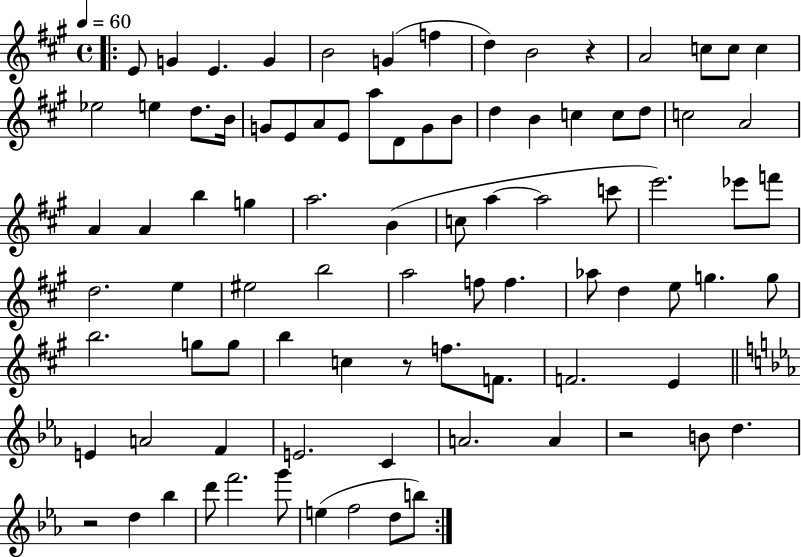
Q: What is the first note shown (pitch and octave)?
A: E4